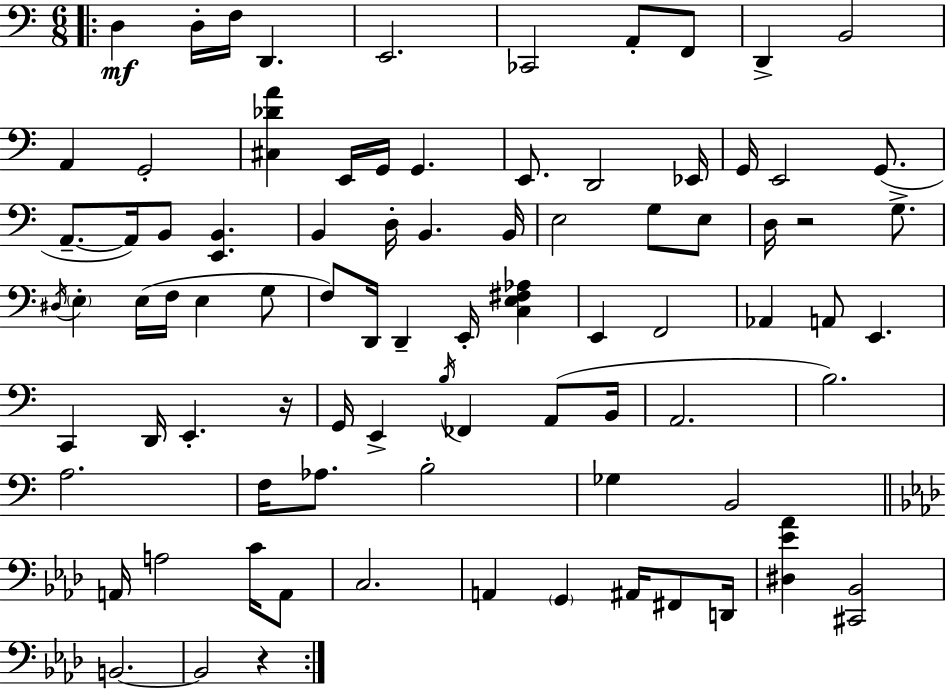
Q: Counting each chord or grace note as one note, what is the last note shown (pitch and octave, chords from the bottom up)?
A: B2